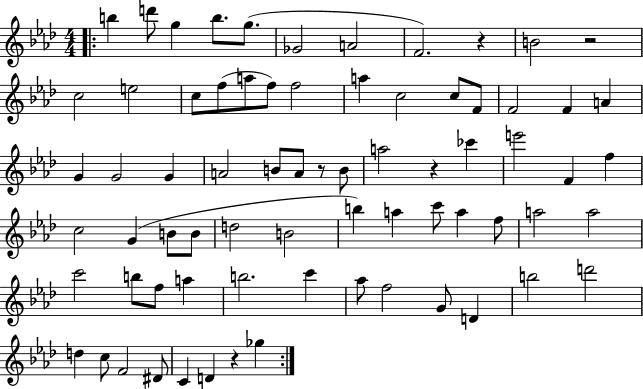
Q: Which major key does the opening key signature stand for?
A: Ab major